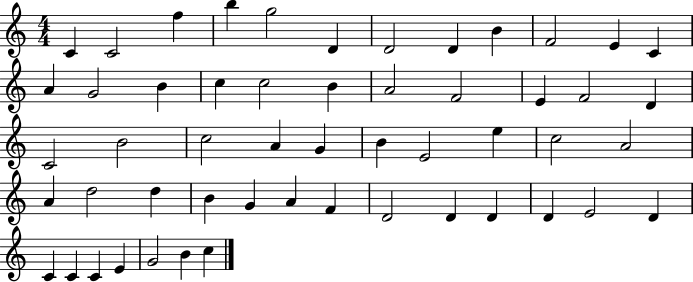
C4/q C4/h F5/q B5/q G5/h D4/q D4/h D4/q B4/q F4/h E4/q C4/q A4/q G4/h B4/q C5/q C5/h B4/q A4/h F4/h E4/q F4/h D4/q C4/h B4/h C5/h A4/q G4/q B4/q E4/h E5/q C5/h A4/h A4/q D5/h D5/q B4/q G4/q A4/q F4/q D4/h D4/q D4/q D4/q E4/h D4/q C4/q C4/q C4/q E4/q G4/h B4/q C5/q